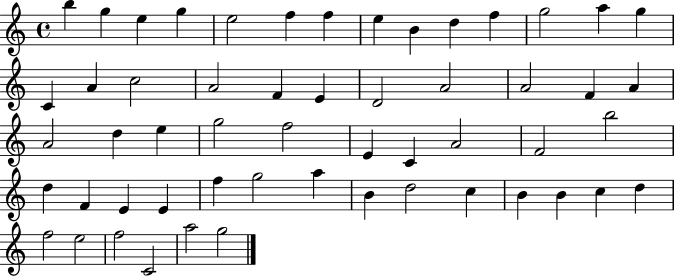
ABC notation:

X:1
T:
M:C
L:1/8
K:C
b2 g2 e2 g2 | e4 f2 f2 | e2 B2 d2 f2 | g4 a2 g2 |
C2 A2 c4 | A4 F2 E2 | D4 A4 | A4 F2 A2 |
A4 d2 e2 | g4 f4 | E2 C2 A4 | F4 b4 |
d2 F2 E2 E2 | f2 g4 a2 | B2 d4 c2 | B2 B2 c2 d2 |
f4 e4 | f4 C4 | a4 g4 |]